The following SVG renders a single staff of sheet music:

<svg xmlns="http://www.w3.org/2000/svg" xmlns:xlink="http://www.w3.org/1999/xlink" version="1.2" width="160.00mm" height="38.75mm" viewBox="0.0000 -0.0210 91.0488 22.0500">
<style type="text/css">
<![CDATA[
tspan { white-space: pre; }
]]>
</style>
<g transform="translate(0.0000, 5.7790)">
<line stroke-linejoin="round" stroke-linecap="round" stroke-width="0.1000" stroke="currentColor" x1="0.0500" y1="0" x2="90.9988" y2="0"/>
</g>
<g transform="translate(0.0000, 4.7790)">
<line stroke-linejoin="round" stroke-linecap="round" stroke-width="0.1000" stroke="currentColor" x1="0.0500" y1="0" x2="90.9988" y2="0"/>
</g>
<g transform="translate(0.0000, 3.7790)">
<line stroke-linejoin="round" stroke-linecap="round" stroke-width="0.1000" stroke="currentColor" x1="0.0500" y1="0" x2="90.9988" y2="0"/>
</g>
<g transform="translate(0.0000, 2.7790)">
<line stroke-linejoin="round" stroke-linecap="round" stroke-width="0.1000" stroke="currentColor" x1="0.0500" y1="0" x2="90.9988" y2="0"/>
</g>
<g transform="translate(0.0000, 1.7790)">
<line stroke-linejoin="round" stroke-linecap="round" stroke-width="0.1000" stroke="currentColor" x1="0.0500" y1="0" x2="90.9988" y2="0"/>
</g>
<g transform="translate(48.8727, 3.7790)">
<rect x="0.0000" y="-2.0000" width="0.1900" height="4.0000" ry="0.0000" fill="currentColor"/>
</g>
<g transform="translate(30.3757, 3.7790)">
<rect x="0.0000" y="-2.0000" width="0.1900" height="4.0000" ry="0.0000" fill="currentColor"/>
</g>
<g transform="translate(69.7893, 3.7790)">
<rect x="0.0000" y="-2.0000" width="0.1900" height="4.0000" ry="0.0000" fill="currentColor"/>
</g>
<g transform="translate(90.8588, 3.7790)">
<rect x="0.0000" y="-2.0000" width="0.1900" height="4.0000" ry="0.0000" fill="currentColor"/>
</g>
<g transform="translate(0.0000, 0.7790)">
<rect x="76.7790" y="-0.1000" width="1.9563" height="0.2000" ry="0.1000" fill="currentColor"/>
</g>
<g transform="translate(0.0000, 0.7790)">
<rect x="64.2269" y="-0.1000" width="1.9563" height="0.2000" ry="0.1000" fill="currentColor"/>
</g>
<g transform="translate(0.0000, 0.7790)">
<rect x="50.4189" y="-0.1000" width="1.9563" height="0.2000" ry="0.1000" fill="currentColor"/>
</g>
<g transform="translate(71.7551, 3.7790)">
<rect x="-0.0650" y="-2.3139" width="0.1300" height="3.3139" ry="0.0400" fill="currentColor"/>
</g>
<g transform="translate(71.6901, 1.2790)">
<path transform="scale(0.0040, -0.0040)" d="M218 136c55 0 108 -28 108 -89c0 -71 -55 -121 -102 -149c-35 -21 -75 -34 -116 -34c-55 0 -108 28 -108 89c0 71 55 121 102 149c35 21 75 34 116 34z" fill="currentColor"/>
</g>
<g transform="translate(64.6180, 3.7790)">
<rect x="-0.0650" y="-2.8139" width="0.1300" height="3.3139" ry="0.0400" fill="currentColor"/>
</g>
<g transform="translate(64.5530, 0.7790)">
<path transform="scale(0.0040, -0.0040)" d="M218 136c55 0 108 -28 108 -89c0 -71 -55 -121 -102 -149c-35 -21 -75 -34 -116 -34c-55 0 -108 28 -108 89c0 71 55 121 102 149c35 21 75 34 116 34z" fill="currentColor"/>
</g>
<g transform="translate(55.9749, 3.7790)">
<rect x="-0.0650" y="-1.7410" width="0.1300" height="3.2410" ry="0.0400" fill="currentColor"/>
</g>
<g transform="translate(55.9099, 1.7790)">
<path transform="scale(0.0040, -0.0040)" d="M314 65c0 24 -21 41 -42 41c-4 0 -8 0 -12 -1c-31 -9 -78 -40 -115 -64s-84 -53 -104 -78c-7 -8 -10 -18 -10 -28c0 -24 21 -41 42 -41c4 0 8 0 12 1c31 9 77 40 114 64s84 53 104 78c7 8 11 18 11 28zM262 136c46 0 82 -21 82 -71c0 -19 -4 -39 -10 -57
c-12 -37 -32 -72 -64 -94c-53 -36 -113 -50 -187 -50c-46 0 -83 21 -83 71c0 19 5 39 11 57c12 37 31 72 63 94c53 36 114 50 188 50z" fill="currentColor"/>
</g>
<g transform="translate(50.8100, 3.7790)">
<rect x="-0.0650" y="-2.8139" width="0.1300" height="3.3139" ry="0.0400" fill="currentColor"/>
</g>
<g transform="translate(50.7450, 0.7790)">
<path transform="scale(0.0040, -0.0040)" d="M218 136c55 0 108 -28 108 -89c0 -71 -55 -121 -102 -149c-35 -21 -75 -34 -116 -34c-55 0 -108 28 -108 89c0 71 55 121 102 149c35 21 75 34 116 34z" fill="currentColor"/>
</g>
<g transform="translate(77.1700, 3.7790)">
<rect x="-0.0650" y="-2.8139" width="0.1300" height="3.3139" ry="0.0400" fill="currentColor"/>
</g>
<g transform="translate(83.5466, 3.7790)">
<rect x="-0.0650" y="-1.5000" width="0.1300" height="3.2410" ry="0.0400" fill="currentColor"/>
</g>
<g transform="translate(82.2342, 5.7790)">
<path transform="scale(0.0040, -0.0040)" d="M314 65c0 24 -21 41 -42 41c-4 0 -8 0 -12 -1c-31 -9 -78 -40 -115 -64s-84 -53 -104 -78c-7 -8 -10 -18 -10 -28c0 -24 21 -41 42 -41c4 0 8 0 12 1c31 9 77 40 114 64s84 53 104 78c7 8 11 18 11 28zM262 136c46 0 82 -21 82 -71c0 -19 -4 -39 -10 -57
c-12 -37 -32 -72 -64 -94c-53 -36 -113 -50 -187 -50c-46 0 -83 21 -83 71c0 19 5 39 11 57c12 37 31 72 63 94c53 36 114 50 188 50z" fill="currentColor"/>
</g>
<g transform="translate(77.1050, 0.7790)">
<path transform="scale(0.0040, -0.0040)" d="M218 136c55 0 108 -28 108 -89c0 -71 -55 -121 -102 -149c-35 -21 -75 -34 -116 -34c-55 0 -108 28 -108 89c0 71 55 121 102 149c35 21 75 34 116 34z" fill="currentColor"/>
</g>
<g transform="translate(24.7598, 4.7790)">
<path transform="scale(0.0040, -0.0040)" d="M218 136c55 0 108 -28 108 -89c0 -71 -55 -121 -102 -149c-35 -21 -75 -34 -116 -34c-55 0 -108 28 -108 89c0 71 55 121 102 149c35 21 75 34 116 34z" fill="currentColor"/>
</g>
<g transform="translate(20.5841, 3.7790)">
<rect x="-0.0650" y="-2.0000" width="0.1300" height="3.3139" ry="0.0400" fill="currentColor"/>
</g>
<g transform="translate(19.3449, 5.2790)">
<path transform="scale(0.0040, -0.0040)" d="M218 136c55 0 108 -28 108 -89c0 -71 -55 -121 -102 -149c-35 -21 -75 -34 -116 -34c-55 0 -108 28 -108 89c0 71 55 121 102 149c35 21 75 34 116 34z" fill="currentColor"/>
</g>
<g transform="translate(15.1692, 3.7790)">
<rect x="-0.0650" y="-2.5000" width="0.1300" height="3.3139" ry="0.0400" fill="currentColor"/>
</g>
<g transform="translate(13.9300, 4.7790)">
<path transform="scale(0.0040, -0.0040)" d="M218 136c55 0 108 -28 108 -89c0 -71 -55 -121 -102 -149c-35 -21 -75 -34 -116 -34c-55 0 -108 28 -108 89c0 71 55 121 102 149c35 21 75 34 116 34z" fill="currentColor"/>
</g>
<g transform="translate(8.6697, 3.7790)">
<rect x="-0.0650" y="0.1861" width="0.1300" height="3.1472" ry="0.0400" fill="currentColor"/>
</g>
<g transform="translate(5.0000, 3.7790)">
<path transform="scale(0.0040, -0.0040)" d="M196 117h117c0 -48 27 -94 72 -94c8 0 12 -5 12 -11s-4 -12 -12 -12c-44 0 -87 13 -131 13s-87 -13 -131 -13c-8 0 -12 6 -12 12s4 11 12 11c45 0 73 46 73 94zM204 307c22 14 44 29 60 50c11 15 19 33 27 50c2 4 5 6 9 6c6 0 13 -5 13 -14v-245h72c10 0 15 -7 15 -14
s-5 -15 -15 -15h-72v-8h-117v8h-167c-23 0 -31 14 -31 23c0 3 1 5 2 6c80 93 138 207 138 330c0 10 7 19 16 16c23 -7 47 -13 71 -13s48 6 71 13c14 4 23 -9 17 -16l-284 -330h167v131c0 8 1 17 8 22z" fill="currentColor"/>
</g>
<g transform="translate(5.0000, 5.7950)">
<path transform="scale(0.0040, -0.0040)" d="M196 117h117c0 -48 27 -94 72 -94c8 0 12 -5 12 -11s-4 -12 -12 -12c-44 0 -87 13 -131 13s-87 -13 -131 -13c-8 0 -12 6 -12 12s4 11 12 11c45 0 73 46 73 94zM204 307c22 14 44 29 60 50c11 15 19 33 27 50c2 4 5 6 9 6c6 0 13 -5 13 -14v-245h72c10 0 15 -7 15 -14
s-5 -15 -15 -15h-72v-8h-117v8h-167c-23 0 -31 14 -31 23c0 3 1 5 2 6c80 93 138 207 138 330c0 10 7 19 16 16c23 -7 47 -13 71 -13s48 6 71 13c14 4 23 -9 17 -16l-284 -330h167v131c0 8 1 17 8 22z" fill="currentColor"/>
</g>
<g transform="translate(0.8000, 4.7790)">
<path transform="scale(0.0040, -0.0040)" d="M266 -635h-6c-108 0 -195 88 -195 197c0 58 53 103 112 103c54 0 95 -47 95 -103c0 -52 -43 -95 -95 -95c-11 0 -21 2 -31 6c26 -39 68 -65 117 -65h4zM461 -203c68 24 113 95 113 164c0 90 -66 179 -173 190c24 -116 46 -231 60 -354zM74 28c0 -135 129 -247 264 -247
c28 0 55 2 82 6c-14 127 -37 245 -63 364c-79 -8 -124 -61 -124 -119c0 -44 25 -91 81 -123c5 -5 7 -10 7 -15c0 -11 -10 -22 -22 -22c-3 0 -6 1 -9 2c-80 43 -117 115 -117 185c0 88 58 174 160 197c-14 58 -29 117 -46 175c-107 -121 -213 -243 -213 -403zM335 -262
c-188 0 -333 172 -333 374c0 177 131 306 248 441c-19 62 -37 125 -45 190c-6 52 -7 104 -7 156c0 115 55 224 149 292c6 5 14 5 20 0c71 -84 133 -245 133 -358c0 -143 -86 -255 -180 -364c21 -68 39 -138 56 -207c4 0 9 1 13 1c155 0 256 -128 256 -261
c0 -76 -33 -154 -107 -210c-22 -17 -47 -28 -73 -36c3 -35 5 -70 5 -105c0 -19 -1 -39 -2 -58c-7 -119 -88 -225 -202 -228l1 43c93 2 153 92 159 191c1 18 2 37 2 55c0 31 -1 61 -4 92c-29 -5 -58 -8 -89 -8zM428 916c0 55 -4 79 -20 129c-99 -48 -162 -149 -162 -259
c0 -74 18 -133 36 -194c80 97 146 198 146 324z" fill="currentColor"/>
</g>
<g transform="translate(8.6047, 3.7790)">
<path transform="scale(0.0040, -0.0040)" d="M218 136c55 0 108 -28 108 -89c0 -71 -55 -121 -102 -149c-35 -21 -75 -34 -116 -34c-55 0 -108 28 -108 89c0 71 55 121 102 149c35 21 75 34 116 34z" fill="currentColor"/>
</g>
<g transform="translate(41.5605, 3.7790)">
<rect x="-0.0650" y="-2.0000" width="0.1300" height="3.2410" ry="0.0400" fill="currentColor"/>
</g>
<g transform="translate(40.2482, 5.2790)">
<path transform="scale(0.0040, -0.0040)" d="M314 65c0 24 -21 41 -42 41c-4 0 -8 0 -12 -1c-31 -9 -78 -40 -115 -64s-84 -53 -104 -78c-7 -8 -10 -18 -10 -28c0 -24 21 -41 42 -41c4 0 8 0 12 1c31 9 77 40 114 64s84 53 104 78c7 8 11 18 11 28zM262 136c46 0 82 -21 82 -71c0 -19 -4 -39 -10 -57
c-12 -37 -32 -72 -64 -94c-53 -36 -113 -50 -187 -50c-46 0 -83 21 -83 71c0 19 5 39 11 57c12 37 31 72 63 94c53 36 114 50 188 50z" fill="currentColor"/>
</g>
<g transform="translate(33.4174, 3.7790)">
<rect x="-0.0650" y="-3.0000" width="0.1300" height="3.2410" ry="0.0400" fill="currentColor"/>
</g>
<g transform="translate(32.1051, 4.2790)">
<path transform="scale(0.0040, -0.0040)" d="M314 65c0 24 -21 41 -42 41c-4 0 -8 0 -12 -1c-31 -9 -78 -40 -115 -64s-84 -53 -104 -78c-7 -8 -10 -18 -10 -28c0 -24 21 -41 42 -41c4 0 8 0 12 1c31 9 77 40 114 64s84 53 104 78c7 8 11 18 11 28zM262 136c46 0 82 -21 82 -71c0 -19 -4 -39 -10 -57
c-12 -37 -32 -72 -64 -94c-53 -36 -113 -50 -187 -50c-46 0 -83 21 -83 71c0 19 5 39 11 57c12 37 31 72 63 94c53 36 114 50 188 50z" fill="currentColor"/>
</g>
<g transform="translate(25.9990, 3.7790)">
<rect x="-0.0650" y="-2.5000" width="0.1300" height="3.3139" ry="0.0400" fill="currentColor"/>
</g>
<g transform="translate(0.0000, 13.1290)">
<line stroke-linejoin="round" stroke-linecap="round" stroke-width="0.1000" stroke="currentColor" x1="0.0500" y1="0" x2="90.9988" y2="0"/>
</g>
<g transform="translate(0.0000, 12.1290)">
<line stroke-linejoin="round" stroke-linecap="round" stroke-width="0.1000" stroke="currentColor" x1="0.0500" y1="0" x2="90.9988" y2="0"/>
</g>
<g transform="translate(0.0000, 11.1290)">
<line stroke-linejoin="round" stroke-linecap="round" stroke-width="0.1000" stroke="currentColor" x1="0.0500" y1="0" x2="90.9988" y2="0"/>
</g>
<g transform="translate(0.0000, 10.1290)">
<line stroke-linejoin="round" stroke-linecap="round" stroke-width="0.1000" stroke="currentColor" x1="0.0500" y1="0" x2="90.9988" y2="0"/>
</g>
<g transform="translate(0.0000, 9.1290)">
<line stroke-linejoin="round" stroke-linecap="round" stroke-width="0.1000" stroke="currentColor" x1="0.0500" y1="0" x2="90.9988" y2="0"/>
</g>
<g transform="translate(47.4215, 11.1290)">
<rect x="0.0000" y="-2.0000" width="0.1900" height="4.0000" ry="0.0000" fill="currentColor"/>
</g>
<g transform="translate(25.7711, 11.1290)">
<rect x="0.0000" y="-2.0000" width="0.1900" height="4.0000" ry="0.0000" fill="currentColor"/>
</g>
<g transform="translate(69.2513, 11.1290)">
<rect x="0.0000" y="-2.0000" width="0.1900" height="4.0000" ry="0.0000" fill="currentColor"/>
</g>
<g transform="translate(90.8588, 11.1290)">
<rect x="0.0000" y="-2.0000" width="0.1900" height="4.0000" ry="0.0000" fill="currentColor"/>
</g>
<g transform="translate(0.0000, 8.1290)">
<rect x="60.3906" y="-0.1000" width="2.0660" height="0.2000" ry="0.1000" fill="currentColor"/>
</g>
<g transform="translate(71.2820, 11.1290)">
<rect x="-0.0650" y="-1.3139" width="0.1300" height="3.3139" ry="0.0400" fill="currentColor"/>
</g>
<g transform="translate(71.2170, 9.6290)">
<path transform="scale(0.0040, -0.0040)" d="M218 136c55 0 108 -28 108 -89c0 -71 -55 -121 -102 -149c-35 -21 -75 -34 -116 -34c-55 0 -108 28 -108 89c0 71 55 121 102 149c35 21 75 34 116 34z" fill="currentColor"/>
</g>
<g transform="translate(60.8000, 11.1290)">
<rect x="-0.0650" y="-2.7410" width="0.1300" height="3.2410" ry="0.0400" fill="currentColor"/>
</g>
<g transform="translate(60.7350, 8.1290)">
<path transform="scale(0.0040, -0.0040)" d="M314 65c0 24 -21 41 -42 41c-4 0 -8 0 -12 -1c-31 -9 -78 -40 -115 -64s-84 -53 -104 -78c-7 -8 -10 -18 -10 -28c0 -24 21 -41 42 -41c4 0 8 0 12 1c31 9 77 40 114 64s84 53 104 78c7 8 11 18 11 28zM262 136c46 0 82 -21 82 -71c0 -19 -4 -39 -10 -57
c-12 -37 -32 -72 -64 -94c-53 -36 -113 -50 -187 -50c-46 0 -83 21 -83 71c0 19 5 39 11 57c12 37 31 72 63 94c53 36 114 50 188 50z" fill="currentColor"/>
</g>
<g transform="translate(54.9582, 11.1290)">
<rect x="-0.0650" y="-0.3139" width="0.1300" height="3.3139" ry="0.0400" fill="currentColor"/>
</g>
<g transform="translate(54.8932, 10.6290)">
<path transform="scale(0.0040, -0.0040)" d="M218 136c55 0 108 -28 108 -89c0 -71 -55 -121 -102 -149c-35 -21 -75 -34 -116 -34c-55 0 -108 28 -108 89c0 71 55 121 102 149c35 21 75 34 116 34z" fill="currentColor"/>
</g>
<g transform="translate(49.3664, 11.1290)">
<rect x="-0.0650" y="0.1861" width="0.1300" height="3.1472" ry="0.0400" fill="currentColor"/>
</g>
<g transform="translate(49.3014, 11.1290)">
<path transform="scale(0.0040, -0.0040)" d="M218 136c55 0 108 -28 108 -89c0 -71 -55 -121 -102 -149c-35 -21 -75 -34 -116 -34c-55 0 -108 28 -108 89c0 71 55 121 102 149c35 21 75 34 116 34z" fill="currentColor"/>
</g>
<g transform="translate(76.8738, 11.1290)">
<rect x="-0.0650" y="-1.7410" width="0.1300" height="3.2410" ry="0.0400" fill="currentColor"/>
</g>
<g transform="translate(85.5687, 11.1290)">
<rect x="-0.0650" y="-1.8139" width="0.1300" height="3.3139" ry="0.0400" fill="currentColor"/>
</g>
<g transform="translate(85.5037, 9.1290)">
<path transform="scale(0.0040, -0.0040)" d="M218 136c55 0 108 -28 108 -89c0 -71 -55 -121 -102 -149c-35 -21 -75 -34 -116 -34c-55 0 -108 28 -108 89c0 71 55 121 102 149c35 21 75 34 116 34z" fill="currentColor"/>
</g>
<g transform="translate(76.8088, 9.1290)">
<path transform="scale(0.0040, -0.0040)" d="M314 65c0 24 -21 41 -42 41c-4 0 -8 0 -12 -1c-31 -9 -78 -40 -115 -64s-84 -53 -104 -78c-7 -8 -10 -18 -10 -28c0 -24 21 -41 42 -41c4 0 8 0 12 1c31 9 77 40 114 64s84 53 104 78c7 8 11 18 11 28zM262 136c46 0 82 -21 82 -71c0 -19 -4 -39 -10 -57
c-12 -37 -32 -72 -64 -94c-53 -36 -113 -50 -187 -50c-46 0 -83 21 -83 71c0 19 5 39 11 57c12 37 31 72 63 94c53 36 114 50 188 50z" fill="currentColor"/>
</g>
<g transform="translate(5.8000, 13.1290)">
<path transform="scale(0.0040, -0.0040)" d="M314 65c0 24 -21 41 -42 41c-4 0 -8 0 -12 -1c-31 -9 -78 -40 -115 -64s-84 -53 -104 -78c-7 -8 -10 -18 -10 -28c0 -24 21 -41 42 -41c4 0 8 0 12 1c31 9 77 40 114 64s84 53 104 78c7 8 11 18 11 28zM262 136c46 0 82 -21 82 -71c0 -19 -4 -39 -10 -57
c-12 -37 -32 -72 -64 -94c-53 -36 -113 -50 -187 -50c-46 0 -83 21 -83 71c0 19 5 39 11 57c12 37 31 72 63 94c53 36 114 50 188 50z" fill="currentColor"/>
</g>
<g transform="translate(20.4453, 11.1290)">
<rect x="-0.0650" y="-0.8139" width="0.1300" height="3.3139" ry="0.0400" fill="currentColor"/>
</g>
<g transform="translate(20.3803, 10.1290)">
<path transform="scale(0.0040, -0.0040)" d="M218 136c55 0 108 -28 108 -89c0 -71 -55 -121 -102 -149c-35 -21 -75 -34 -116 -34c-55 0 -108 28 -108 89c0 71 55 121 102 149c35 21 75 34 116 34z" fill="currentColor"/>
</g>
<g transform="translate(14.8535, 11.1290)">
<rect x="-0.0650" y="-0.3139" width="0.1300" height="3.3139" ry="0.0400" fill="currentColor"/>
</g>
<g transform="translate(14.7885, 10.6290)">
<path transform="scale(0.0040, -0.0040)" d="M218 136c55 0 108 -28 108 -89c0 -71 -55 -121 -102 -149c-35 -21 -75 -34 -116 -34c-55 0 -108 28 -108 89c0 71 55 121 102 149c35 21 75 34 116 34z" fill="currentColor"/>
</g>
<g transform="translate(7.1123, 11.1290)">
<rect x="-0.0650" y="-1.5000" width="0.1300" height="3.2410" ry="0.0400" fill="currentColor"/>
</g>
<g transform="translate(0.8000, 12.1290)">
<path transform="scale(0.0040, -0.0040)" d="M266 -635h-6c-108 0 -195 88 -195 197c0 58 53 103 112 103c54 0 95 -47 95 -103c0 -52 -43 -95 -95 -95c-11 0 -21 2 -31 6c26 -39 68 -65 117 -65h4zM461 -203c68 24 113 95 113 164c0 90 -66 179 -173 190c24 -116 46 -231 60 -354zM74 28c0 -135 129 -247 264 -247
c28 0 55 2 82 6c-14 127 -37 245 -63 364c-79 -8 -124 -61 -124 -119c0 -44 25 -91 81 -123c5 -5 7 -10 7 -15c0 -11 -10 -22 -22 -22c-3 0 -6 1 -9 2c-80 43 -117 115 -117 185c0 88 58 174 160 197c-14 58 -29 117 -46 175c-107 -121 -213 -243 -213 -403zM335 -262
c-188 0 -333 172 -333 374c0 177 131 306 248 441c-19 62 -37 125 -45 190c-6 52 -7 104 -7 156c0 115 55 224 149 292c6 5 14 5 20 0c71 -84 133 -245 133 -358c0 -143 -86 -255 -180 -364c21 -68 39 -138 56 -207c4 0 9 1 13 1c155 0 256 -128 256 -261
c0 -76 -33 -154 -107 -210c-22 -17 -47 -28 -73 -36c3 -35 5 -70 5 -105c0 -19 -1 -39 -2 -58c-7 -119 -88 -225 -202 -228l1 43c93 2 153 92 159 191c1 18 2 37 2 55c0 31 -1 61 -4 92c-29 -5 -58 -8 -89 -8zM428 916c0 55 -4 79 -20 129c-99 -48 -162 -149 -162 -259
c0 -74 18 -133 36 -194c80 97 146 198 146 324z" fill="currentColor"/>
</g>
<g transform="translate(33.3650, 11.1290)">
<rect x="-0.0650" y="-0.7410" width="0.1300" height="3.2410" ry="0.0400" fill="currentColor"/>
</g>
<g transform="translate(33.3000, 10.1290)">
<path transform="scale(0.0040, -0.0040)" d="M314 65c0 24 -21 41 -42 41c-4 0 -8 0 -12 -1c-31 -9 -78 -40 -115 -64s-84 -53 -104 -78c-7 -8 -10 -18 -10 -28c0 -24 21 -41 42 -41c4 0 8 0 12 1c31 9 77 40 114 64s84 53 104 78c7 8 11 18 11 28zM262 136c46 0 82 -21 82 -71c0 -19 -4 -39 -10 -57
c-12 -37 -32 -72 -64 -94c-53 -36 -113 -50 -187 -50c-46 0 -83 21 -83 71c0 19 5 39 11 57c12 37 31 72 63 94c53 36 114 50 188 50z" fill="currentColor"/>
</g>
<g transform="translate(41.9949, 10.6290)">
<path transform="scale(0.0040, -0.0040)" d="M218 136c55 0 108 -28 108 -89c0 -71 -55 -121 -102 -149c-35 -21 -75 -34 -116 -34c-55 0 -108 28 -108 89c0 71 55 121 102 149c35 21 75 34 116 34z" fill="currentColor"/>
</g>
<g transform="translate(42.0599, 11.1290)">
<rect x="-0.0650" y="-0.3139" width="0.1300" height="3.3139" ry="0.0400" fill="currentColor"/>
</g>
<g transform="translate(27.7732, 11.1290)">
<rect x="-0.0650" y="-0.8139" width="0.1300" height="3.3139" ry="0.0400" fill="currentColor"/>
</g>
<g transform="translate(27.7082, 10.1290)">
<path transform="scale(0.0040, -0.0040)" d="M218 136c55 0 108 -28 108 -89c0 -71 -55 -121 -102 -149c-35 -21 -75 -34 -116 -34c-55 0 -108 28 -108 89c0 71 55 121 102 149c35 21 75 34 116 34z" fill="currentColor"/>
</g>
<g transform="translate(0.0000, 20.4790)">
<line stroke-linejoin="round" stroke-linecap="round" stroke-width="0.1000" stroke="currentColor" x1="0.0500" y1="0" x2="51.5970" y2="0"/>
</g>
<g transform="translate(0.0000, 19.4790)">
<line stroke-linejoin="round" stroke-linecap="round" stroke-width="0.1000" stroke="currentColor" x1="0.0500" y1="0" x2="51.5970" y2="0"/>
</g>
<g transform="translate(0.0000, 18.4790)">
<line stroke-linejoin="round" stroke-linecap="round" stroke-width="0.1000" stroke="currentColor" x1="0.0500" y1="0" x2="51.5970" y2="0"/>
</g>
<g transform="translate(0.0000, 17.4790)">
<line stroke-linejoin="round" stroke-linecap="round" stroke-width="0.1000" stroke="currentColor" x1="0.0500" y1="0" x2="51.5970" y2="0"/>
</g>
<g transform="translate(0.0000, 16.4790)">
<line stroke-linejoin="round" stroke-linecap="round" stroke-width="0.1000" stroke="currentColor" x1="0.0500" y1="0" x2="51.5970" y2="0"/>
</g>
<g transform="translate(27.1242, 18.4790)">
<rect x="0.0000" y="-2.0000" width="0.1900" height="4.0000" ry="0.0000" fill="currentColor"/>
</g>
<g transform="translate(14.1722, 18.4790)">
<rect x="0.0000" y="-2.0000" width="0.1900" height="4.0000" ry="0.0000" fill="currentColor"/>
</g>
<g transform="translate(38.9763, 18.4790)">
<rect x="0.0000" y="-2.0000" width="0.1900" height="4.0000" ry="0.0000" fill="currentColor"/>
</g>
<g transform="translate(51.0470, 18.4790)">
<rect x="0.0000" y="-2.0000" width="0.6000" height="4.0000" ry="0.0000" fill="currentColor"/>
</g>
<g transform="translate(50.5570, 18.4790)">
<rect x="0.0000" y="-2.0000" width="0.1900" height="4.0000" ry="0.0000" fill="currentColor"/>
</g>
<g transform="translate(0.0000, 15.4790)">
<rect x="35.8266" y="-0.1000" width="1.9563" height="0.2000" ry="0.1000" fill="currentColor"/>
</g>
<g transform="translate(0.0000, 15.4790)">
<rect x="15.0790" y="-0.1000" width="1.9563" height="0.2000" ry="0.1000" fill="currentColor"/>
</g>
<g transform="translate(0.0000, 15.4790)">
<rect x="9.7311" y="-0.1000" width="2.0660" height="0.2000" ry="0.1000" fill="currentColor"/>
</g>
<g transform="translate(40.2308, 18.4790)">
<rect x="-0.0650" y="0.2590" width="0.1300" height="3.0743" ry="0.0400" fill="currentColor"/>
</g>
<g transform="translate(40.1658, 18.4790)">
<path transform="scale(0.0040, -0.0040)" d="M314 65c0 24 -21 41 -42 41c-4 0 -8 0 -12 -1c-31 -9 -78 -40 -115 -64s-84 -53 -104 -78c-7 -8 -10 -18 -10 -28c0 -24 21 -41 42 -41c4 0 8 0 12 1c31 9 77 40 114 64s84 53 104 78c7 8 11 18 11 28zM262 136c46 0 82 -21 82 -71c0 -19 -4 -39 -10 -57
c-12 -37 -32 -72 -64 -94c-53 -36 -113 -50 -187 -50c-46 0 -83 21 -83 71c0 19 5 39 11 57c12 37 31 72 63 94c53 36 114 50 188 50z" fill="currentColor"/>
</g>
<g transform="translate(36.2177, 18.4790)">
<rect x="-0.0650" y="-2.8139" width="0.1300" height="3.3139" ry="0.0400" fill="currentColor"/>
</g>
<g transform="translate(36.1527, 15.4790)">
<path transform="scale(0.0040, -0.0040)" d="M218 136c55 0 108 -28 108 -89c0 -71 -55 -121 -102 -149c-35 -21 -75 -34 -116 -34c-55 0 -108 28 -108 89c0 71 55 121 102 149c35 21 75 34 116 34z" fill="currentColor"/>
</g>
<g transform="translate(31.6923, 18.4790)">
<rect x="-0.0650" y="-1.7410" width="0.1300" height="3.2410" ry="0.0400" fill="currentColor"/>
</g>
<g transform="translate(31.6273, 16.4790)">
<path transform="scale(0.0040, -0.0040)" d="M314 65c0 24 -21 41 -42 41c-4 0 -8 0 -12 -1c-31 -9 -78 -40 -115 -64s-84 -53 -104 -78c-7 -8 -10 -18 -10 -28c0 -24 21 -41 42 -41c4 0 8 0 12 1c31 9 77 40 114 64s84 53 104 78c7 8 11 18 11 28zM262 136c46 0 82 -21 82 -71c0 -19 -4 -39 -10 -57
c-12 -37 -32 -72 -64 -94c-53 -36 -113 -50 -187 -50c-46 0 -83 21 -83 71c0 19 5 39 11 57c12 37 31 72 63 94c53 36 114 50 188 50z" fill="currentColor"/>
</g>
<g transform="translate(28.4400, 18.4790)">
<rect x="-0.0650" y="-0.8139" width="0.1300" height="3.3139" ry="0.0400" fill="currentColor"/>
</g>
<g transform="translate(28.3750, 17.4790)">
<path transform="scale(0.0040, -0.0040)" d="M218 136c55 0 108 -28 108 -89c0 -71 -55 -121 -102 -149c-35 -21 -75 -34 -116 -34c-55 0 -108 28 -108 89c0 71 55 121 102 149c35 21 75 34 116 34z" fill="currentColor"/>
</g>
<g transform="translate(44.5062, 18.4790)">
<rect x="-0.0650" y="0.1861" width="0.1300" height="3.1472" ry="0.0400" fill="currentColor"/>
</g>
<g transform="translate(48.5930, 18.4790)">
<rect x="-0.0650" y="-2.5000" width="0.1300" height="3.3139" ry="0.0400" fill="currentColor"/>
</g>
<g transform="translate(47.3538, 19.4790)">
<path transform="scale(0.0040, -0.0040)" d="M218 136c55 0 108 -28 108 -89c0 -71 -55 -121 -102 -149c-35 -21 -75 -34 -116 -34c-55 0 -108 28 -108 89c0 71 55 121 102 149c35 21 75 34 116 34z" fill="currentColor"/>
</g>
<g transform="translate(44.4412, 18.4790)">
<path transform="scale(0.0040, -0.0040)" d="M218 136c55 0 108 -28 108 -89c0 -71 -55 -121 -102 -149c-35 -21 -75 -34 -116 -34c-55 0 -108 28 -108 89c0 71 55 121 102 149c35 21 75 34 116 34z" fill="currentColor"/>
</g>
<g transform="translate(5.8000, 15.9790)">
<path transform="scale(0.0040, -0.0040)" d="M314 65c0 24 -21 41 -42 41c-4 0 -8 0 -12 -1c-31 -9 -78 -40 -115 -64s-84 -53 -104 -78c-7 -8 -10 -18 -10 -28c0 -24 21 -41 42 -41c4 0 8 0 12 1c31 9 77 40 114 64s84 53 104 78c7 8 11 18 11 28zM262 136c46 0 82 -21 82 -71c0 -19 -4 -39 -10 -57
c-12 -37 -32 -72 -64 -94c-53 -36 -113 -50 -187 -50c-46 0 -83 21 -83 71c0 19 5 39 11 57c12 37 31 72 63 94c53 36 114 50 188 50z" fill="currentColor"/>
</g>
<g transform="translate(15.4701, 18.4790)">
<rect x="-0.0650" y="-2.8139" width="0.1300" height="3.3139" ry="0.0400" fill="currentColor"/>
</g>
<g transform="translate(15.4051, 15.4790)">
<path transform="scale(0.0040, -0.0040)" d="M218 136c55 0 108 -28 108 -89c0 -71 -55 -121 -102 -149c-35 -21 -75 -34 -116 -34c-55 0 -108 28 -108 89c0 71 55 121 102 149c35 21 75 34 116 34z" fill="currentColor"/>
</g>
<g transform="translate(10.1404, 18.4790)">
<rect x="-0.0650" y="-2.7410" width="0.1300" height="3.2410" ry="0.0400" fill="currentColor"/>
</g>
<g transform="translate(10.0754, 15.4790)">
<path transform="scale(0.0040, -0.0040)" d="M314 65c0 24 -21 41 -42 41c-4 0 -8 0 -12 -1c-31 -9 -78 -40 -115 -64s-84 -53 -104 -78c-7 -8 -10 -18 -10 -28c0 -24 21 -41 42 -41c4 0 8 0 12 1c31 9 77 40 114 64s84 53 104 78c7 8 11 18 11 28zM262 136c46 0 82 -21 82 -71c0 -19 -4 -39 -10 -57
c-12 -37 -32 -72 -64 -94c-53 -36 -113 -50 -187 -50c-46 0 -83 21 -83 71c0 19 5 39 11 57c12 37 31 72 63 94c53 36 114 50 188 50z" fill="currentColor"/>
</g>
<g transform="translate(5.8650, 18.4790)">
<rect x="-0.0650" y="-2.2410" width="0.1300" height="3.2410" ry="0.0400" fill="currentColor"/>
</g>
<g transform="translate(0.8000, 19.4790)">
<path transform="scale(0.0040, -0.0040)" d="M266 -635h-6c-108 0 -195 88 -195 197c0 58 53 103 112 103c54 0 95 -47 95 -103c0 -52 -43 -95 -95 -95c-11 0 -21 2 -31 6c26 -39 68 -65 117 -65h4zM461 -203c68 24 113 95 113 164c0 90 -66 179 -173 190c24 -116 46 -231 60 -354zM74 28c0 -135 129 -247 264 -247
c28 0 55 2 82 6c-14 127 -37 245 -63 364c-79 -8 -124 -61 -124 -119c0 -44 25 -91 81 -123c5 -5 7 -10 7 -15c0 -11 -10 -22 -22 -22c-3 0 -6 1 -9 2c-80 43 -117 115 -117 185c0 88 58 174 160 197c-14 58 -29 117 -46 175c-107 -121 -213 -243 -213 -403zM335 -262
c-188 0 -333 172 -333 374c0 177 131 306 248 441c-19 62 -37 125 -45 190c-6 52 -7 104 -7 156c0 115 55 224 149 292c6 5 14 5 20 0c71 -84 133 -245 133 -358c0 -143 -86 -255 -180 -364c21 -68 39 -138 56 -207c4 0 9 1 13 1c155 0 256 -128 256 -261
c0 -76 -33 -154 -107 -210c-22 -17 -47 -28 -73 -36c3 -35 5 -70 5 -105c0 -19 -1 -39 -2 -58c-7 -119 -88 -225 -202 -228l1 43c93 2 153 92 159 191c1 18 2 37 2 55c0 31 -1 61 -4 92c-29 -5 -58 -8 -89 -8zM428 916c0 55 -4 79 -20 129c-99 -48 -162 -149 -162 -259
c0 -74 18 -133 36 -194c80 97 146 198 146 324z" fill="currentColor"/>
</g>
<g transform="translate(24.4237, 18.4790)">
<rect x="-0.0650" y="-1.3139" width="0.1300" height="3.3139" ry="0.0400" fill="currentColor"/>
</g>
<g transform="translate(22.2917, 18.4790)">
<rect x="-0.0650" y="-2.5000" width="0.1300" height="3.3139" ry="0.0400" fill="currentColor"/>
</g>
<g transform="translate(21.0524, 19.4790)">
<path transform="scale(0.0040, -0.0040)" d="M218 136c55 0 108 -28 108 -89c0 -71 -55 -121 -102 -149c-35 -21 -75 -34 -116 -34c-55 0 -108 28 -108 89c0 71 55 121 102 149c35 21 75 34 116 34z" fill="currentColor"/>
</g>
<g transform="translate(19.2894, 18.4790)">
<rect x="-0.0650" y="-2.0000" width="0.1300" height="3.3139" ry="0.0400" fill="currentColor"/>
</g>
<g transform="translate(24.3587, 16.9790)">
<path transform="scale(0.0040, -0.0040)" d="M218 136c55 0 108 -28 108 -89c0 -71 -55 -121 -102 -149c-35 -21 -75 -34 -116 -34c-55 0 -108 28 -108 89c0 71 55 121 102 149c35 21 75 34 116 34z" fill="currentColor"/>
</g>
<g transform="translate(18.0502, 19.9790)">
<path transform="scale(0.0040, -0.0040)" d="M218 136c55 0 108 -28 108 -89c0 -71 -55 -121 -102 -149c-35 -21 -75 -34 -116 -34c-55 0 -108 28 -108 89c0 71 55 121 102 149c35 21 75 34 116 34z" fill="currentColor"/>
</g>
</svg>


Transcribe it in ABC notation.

X:1
T:
M:4/4
L:1/8
K:C
B2 G2 F2 G2 | A4 F4 | a2 f4 a2 | g2 a2 E4 |
E4 c2 d2 | d2 d4 c2 | B2 c2 a4 | e2 f4 f2 |
g4 a4 | a2 F2 G2 e2 | d2 f4 a2 | B4 B2 G2 |]